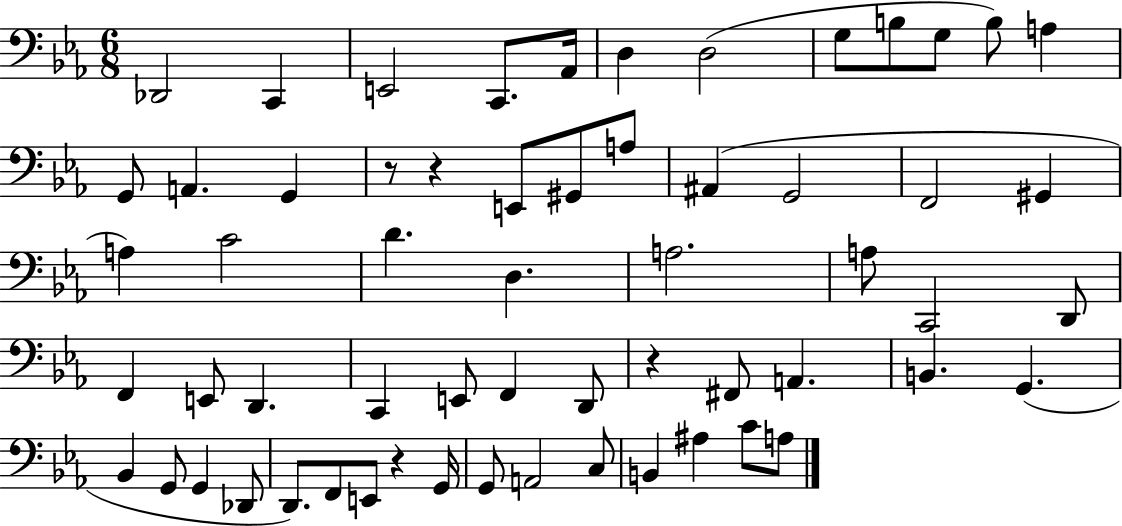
Db2/h C2/q E2/h C2/e. Ab2/s D3/q D3/h G3/e B3/e G3/e B3/e A3/q G2/e A2/q. G2/q R/e R/q E2/e G#2/e A3/e A#2/q G2/h F2/h G#2/q A3/q C4/h D4/q. D3/q. A3/h. A3/e C2/h D2/e F2/q E2/e D2/q. C2/q E2/e F2/q D2/e R/q F#2/e A2/q. B2/q. G2/q. Bb2/q G2/e G2/q Db2/e D2/e. F2/e E2/e R/q G2/s G2/e A2/h C3/e B2/q A#3/q C4/e A3/e